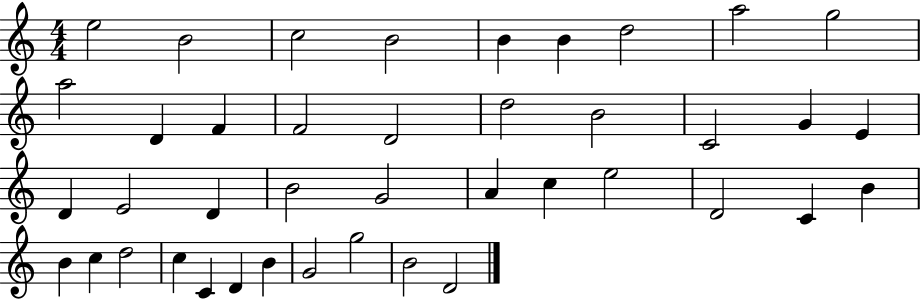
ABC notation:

X:1
T:
M:4/4
L:1/8
K:C
e4 B4 | c4 B4 | B2 B2 d4 | a4 g4 |
a4 D2 F2 | F4 D4 | d4 B4 | C4 G2 E2 |
D2 E4 D2 | B4 G4 | A2 c2 e4 | D4 C2 B2 |
B2 c2 d4 | c2 C2 D2 B2 | G4 g4 | B4 D4 |]